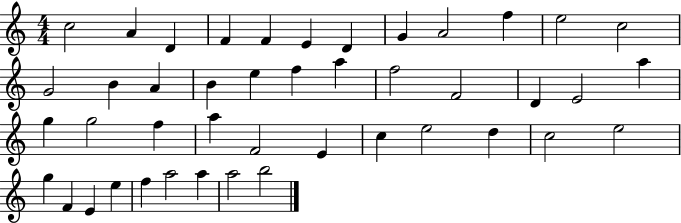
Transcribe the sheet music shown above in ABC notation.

X:1
T:
M:4/4
L:1/8
K:C
c4 A2 D2 | F2 F2 E2 D2 | G2 A4 f2 | e4 c4 |
G4 B2 A2 | B2 e2 f2 a2 | f4 F4 | D2 E4 a2 |
g2 g4 f2 | a2 F4 E2 | c2 e4 d2 | c4 e4 |
g2 F2 E2 e2 | f2 a4 a2 | a4 b4 |]